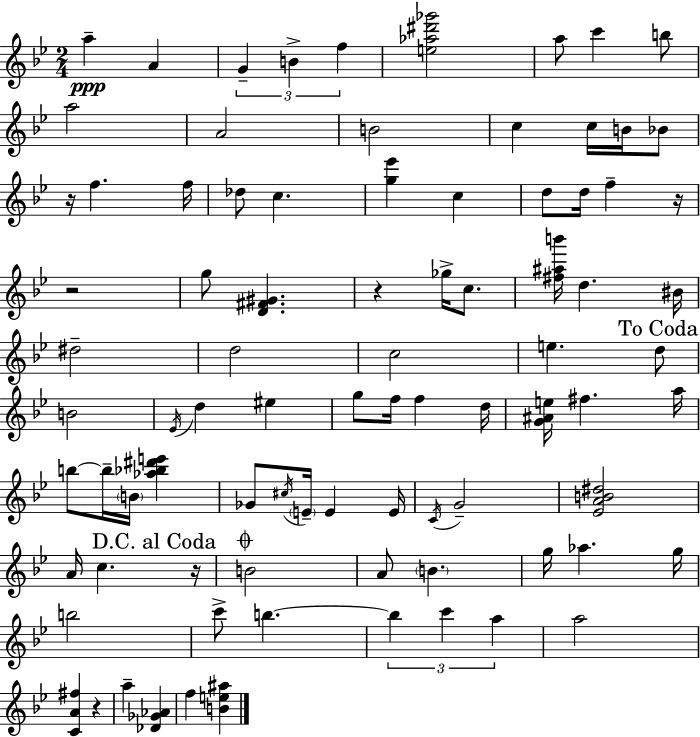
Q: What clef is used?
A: treble